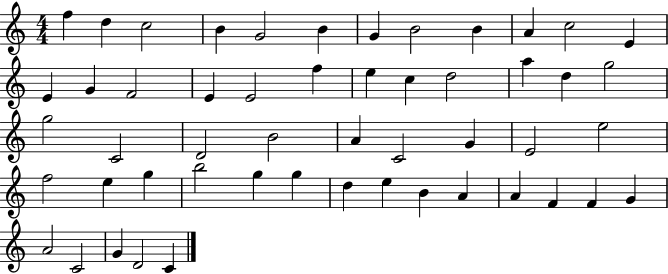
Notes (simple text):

F5/q D5/q C5/h B4/q G4/h B4/q G4/q B4/h B4/q A4/q C5/h E4/q E4/q G4/q F4/h E4/q E4/h F5/q E5/q C5/q D5/h A5/q D5/q G5/h G5/h C4/h D4/h B4/h A4/q C4/h G4/q E4/h E5/h F5/h E5/q G5/q B5/h G5/q G5/q D5/q E5/q B4/q A4/q A4/q F4/q F4/q G4/q A4/h C4/h G4/q D4/h C4/q